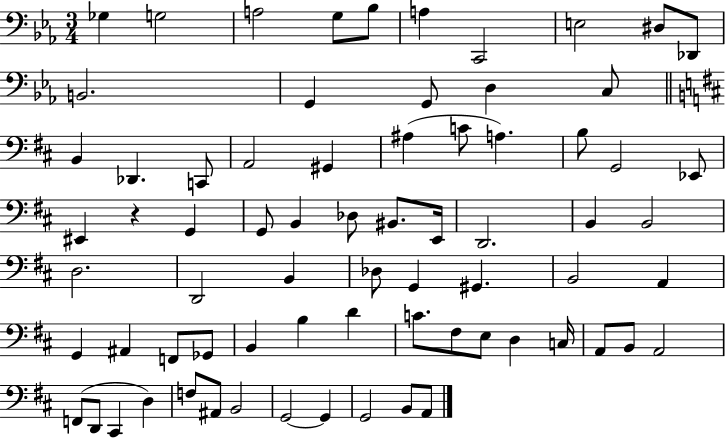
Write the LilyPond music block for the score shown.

{
  \clef bass
  \numericTimeSignature
  \time 3/4
  \key ees \major
  ges4 g2 | a2 g8 bes8 | a4 c,2 | e2 dis8 des,8 | \break b,2. | g,4 g,8 d4 c8 | \bar "||" \break \key b \minor b,4 des,4. c,8 | a,2 gis,4 | ais4( c'8 a4.) | b8 g,2 ees,8 | \break eis,4 r4 g,4 | g,8 b,4 des8 bis,8. e,16 | d,2. | b,4 b,2 | \break d2. | d,2 b,4 | des8 g,4 gis,4. | b,2 a,4 | \break g,4 ais,4 f,8 ges,8 | b,4 b4 d'4 | c'8. fis8 e8 d4 c16 | a,8 b,8 a,2 | \break f,8( d,8 cis,4 d4) | f8 ais,8 b,2 | g,2~ g,4 | g,2 b,8 a,8 | \break \bar "|."
}